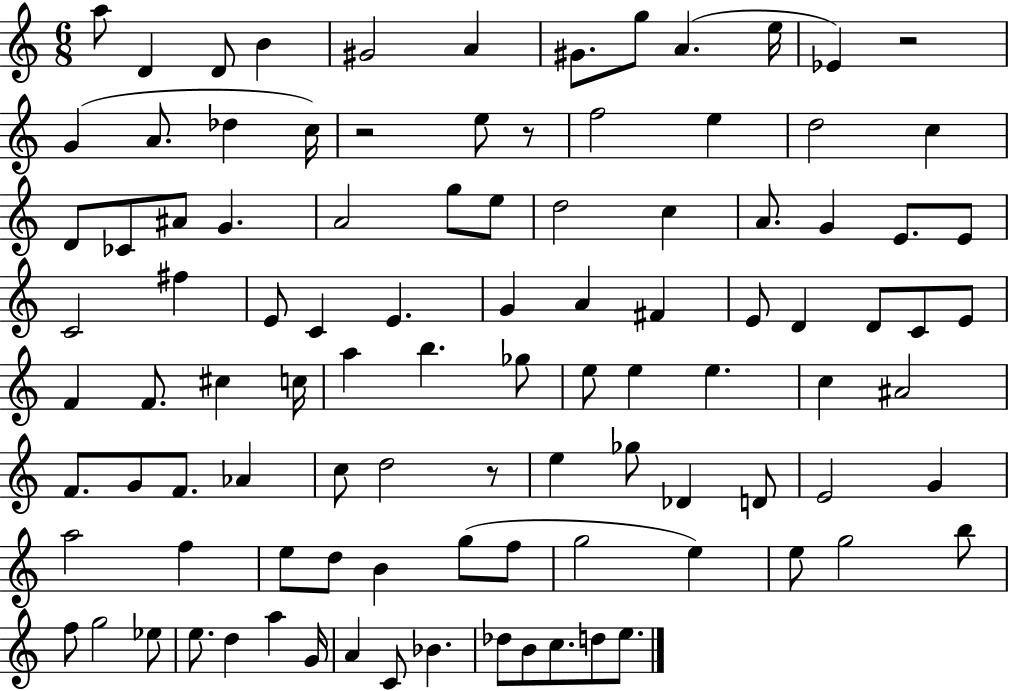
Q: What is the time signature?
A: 6/8